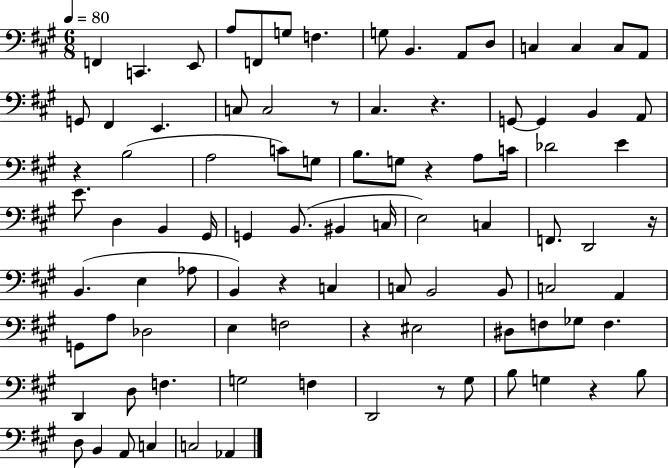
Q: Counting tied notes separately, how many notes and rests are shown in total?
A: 92